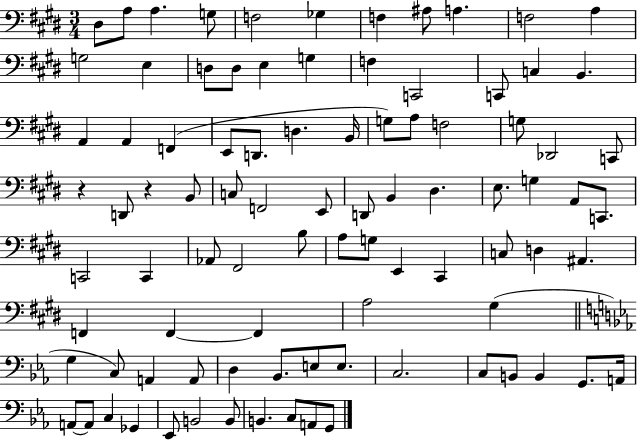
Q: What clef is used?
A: bass